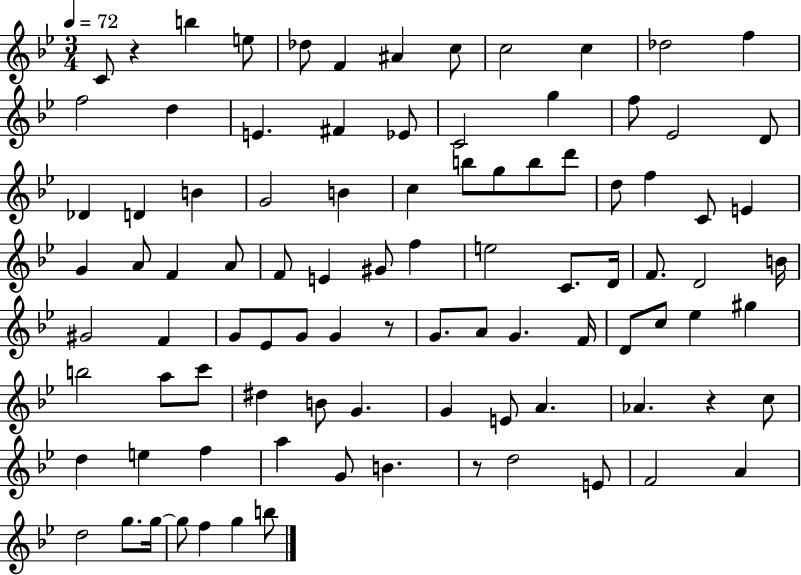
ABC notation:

X:1
T:
M:3/4
L:1/8
Q:1/4=72
K:Bb
C z2 =b2 =e | _d F2 ^A2 c | c4 c2 | _d4 f2 |
f4 d2 | =E3 ^F2 _E | C4 g2 | f E4 D |
_D2 =D2 =B2 | G4 =B2 | c2 =b g =b d' | d f2 C =E2 |
G2 A F2 A | F =E2 ^G f2 | =e4 C3/2 D/2 | F3/2 D4 =B/2 |
^G4 F2 | G E G G2 z | G3/2 A G3 F/2 | D c e2 ^g2 |
=b4 a c' | ^d2 =B G3 | G2 =E A3 | _A3 z2 c |
d2 =e2 f2 | a2 G =B3 | z d4 =E | F4 A2 |
d4 g3/2 g/2- | g f2 g2 =b |]